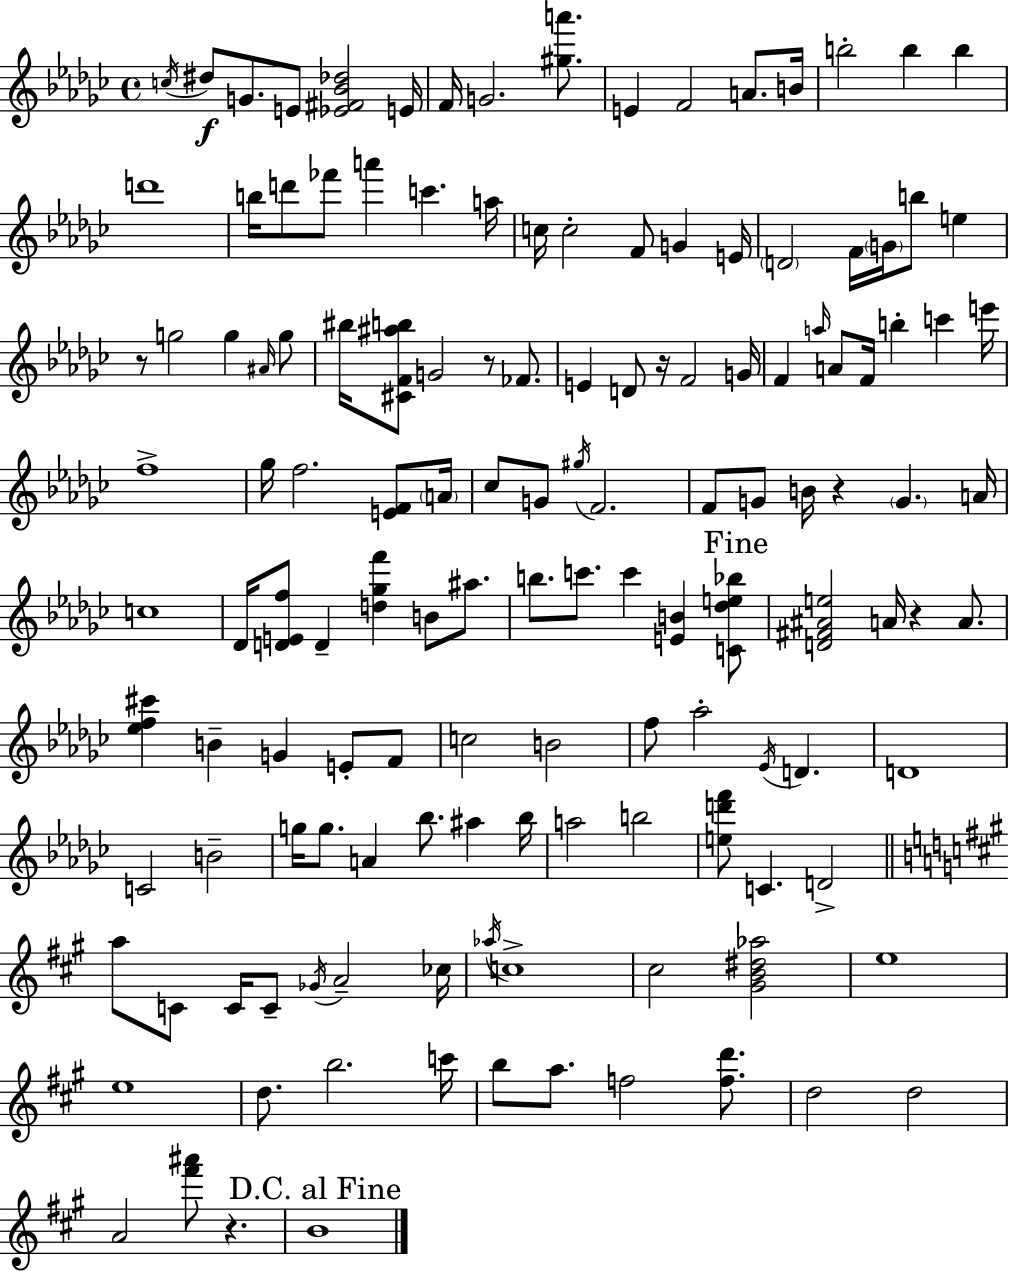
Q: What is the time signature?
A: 4/4